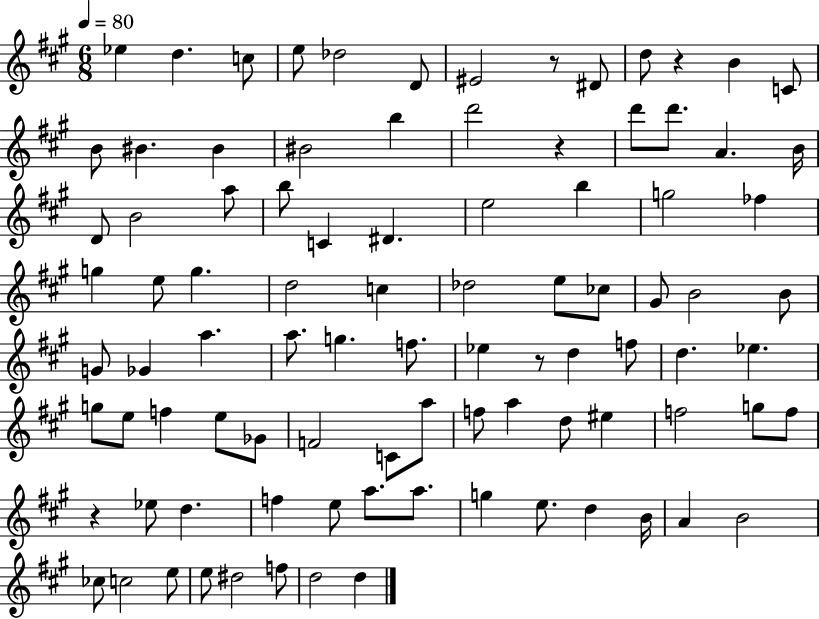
X:1
T:
M:6/8
L:1/8
Q:1/4=80
K:A
_e2 d3 =c | e _d4 =D | ^E4 z ^D | d z2 B2 =C |
B ^B3 ^B2 | ^B4 =b2 | d'4 z2 | d' d'3/2 A3 B/2 |
D B4 a | b =C2 ^D3 | e4 b2 | =g4 _f2 |
=g2 e =g3 | d4 =c2 | _d4 e _c | G B4 B |
=G _G2 a3 | a3/2 =g3 =f3/2 | _e2 z d2 =f | d3 _e3 |
=g e =f2 e _G | =F4 =C a | =f a2 d ^e2 | =f4 =g =f |
z2 _e d3 | =f2 e a3/2 a3/2 | =g2 e3/2 d2 B/2 | A2 B4 |
_c =c4 e | e ^d4 =f | d4 d2 |]